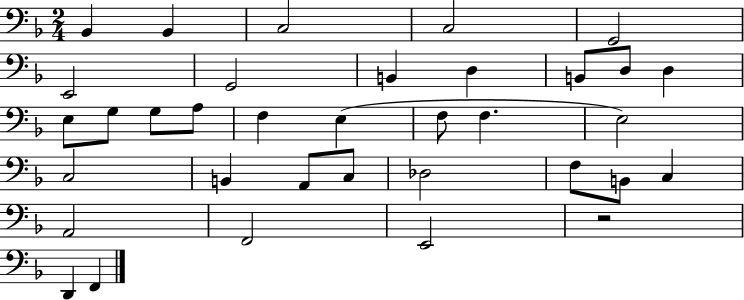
X:1
T:
M:2/4
L:1/8
K:F clef=bass
B,,2 B,,2 | C,4 | C,4 | G,,4 |
E,,4 | G,,4 | =B,,2 D,2 | =B,, D, D,2 |
E, G, G, A, | F,2 (E,2 | F, F,3 | E,4) |
C,4 | =B,,2 A,, C, | _D,4 | F, =B,, C,2 |
A,,4 | F,,4 | E,,4 | z4 |
D,,2 F,,2 |]